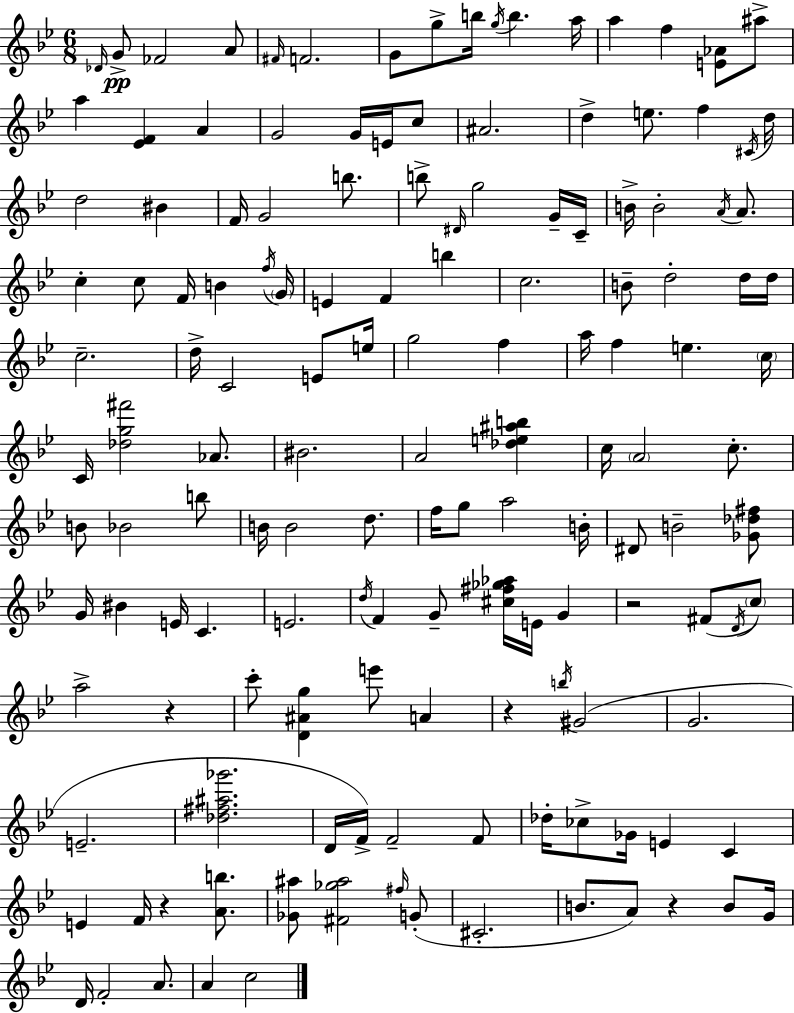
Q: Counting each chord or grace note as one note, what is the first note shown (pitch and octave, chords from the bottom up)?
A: Db4